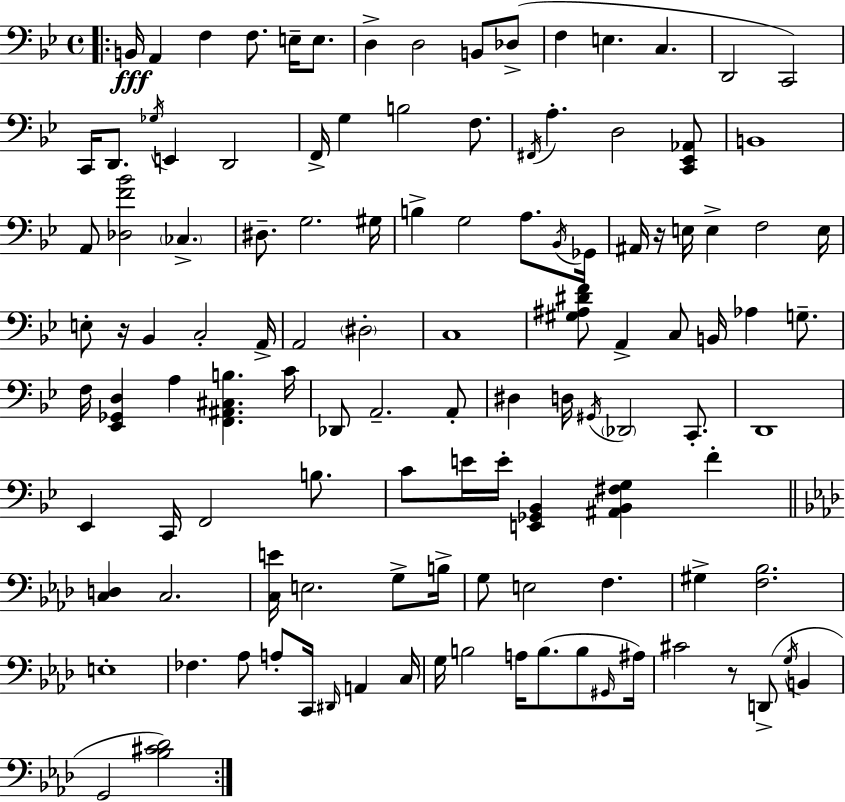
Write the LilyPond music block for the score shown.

{
  \clef bass
  \time 4/4
  \defaultTimeSignature
  \key g \minor
  \repeat volta 2 { \bar ".|:" b,16\fff a,4 f4 f8. e16-- e8. | d4-> d2 b,8 des8->( | f4 e4. c4. | d,2 c,2) | \break c,16 d,8. \acciaccatura { ges16 } e,4 d,2 | f,16-> g4 b2 f8. | \acciaccatura { fis,16 } a4.-. d2 <c, ees, aes,>8 | b,1 | \break a,8 <des f' bes'>2 \parenthesize ces4.-> | dis8.-- g2. gis16 | b4-> g2 a8. \acciaccatura { bes,16 } ges,16 | ais,16 r16 e16 e4-> f2 e16 | \break e8-. r16 bes,4 c2-. a,16-> | a,2 \parenthesize dis2-. | c1 | <gis ais dis' f'>8 a,4-> c8 b,16 aes4 g8.-- | \break f16 <ees, ges, d>4 a4 <f, ais, cis b>4. c'16 | des,8 a,2.-- a,8-. | dis4 d16 \acciaccatura { gis,16 } \parenthesize des,2 c,8.-. | d,1 | \break ees,4 c,16 f,2 b8. | c'8 e'16 e'16-. <e, ges, bes,>4 <ais, bes, fis g>4 f'4-. | \bar "||" \break \key aes \major <c d>4 c2. | <c e'>16 e2. g8-> b16-> | g8 e2 f4. | gis4-> <f bes>2. | \break e1-. | fes4. aes8 a8-. c,16 \grace { dis,16 } a,4 c16 | g16 b2 a16 b8.( b8 \grace { gis,16 } ais16) | cis'2 r8 d,8->( \acciaccatura { g16 } b,4 | \break g,2 <bes cis' des'>2) | }
}